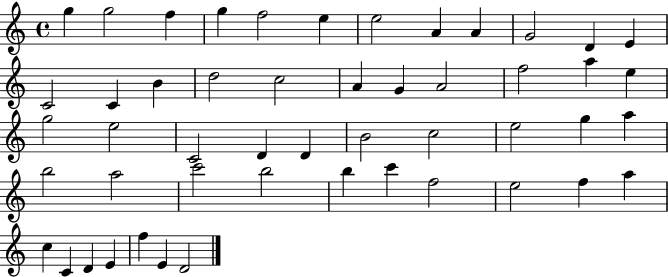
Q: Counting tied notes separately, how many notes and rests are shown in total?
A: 50